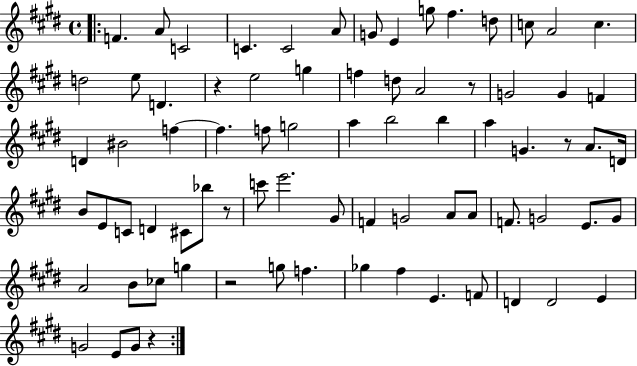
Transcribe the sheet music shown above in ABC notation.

X:1
T:
M:C
L:1/8
K:E
|: =F3 A =C4 | =C3 =C4 A | =G E2 =g f3 =d | =c A4 =c3 |
=d4 e =D3 | z2 e4 =g2 | =f2 =d A4 z | =G4 =G2 =F2 |
=D2 ^B4 =f2- | =f3 =f =g4 | a2 b4 b2 | a2 =G3 z A3/2 =D/2 |
B E =C =D2 ^C _b z | =c' e'6 G | =F2 =G4 A A | =F3/2 =G4 E3/2 =G |
A4 B _c =g2 | z4 =g =f3 | _g2 f2 E3 =F | =D2 =D4 E2 |
=G4 E =G z2 :|